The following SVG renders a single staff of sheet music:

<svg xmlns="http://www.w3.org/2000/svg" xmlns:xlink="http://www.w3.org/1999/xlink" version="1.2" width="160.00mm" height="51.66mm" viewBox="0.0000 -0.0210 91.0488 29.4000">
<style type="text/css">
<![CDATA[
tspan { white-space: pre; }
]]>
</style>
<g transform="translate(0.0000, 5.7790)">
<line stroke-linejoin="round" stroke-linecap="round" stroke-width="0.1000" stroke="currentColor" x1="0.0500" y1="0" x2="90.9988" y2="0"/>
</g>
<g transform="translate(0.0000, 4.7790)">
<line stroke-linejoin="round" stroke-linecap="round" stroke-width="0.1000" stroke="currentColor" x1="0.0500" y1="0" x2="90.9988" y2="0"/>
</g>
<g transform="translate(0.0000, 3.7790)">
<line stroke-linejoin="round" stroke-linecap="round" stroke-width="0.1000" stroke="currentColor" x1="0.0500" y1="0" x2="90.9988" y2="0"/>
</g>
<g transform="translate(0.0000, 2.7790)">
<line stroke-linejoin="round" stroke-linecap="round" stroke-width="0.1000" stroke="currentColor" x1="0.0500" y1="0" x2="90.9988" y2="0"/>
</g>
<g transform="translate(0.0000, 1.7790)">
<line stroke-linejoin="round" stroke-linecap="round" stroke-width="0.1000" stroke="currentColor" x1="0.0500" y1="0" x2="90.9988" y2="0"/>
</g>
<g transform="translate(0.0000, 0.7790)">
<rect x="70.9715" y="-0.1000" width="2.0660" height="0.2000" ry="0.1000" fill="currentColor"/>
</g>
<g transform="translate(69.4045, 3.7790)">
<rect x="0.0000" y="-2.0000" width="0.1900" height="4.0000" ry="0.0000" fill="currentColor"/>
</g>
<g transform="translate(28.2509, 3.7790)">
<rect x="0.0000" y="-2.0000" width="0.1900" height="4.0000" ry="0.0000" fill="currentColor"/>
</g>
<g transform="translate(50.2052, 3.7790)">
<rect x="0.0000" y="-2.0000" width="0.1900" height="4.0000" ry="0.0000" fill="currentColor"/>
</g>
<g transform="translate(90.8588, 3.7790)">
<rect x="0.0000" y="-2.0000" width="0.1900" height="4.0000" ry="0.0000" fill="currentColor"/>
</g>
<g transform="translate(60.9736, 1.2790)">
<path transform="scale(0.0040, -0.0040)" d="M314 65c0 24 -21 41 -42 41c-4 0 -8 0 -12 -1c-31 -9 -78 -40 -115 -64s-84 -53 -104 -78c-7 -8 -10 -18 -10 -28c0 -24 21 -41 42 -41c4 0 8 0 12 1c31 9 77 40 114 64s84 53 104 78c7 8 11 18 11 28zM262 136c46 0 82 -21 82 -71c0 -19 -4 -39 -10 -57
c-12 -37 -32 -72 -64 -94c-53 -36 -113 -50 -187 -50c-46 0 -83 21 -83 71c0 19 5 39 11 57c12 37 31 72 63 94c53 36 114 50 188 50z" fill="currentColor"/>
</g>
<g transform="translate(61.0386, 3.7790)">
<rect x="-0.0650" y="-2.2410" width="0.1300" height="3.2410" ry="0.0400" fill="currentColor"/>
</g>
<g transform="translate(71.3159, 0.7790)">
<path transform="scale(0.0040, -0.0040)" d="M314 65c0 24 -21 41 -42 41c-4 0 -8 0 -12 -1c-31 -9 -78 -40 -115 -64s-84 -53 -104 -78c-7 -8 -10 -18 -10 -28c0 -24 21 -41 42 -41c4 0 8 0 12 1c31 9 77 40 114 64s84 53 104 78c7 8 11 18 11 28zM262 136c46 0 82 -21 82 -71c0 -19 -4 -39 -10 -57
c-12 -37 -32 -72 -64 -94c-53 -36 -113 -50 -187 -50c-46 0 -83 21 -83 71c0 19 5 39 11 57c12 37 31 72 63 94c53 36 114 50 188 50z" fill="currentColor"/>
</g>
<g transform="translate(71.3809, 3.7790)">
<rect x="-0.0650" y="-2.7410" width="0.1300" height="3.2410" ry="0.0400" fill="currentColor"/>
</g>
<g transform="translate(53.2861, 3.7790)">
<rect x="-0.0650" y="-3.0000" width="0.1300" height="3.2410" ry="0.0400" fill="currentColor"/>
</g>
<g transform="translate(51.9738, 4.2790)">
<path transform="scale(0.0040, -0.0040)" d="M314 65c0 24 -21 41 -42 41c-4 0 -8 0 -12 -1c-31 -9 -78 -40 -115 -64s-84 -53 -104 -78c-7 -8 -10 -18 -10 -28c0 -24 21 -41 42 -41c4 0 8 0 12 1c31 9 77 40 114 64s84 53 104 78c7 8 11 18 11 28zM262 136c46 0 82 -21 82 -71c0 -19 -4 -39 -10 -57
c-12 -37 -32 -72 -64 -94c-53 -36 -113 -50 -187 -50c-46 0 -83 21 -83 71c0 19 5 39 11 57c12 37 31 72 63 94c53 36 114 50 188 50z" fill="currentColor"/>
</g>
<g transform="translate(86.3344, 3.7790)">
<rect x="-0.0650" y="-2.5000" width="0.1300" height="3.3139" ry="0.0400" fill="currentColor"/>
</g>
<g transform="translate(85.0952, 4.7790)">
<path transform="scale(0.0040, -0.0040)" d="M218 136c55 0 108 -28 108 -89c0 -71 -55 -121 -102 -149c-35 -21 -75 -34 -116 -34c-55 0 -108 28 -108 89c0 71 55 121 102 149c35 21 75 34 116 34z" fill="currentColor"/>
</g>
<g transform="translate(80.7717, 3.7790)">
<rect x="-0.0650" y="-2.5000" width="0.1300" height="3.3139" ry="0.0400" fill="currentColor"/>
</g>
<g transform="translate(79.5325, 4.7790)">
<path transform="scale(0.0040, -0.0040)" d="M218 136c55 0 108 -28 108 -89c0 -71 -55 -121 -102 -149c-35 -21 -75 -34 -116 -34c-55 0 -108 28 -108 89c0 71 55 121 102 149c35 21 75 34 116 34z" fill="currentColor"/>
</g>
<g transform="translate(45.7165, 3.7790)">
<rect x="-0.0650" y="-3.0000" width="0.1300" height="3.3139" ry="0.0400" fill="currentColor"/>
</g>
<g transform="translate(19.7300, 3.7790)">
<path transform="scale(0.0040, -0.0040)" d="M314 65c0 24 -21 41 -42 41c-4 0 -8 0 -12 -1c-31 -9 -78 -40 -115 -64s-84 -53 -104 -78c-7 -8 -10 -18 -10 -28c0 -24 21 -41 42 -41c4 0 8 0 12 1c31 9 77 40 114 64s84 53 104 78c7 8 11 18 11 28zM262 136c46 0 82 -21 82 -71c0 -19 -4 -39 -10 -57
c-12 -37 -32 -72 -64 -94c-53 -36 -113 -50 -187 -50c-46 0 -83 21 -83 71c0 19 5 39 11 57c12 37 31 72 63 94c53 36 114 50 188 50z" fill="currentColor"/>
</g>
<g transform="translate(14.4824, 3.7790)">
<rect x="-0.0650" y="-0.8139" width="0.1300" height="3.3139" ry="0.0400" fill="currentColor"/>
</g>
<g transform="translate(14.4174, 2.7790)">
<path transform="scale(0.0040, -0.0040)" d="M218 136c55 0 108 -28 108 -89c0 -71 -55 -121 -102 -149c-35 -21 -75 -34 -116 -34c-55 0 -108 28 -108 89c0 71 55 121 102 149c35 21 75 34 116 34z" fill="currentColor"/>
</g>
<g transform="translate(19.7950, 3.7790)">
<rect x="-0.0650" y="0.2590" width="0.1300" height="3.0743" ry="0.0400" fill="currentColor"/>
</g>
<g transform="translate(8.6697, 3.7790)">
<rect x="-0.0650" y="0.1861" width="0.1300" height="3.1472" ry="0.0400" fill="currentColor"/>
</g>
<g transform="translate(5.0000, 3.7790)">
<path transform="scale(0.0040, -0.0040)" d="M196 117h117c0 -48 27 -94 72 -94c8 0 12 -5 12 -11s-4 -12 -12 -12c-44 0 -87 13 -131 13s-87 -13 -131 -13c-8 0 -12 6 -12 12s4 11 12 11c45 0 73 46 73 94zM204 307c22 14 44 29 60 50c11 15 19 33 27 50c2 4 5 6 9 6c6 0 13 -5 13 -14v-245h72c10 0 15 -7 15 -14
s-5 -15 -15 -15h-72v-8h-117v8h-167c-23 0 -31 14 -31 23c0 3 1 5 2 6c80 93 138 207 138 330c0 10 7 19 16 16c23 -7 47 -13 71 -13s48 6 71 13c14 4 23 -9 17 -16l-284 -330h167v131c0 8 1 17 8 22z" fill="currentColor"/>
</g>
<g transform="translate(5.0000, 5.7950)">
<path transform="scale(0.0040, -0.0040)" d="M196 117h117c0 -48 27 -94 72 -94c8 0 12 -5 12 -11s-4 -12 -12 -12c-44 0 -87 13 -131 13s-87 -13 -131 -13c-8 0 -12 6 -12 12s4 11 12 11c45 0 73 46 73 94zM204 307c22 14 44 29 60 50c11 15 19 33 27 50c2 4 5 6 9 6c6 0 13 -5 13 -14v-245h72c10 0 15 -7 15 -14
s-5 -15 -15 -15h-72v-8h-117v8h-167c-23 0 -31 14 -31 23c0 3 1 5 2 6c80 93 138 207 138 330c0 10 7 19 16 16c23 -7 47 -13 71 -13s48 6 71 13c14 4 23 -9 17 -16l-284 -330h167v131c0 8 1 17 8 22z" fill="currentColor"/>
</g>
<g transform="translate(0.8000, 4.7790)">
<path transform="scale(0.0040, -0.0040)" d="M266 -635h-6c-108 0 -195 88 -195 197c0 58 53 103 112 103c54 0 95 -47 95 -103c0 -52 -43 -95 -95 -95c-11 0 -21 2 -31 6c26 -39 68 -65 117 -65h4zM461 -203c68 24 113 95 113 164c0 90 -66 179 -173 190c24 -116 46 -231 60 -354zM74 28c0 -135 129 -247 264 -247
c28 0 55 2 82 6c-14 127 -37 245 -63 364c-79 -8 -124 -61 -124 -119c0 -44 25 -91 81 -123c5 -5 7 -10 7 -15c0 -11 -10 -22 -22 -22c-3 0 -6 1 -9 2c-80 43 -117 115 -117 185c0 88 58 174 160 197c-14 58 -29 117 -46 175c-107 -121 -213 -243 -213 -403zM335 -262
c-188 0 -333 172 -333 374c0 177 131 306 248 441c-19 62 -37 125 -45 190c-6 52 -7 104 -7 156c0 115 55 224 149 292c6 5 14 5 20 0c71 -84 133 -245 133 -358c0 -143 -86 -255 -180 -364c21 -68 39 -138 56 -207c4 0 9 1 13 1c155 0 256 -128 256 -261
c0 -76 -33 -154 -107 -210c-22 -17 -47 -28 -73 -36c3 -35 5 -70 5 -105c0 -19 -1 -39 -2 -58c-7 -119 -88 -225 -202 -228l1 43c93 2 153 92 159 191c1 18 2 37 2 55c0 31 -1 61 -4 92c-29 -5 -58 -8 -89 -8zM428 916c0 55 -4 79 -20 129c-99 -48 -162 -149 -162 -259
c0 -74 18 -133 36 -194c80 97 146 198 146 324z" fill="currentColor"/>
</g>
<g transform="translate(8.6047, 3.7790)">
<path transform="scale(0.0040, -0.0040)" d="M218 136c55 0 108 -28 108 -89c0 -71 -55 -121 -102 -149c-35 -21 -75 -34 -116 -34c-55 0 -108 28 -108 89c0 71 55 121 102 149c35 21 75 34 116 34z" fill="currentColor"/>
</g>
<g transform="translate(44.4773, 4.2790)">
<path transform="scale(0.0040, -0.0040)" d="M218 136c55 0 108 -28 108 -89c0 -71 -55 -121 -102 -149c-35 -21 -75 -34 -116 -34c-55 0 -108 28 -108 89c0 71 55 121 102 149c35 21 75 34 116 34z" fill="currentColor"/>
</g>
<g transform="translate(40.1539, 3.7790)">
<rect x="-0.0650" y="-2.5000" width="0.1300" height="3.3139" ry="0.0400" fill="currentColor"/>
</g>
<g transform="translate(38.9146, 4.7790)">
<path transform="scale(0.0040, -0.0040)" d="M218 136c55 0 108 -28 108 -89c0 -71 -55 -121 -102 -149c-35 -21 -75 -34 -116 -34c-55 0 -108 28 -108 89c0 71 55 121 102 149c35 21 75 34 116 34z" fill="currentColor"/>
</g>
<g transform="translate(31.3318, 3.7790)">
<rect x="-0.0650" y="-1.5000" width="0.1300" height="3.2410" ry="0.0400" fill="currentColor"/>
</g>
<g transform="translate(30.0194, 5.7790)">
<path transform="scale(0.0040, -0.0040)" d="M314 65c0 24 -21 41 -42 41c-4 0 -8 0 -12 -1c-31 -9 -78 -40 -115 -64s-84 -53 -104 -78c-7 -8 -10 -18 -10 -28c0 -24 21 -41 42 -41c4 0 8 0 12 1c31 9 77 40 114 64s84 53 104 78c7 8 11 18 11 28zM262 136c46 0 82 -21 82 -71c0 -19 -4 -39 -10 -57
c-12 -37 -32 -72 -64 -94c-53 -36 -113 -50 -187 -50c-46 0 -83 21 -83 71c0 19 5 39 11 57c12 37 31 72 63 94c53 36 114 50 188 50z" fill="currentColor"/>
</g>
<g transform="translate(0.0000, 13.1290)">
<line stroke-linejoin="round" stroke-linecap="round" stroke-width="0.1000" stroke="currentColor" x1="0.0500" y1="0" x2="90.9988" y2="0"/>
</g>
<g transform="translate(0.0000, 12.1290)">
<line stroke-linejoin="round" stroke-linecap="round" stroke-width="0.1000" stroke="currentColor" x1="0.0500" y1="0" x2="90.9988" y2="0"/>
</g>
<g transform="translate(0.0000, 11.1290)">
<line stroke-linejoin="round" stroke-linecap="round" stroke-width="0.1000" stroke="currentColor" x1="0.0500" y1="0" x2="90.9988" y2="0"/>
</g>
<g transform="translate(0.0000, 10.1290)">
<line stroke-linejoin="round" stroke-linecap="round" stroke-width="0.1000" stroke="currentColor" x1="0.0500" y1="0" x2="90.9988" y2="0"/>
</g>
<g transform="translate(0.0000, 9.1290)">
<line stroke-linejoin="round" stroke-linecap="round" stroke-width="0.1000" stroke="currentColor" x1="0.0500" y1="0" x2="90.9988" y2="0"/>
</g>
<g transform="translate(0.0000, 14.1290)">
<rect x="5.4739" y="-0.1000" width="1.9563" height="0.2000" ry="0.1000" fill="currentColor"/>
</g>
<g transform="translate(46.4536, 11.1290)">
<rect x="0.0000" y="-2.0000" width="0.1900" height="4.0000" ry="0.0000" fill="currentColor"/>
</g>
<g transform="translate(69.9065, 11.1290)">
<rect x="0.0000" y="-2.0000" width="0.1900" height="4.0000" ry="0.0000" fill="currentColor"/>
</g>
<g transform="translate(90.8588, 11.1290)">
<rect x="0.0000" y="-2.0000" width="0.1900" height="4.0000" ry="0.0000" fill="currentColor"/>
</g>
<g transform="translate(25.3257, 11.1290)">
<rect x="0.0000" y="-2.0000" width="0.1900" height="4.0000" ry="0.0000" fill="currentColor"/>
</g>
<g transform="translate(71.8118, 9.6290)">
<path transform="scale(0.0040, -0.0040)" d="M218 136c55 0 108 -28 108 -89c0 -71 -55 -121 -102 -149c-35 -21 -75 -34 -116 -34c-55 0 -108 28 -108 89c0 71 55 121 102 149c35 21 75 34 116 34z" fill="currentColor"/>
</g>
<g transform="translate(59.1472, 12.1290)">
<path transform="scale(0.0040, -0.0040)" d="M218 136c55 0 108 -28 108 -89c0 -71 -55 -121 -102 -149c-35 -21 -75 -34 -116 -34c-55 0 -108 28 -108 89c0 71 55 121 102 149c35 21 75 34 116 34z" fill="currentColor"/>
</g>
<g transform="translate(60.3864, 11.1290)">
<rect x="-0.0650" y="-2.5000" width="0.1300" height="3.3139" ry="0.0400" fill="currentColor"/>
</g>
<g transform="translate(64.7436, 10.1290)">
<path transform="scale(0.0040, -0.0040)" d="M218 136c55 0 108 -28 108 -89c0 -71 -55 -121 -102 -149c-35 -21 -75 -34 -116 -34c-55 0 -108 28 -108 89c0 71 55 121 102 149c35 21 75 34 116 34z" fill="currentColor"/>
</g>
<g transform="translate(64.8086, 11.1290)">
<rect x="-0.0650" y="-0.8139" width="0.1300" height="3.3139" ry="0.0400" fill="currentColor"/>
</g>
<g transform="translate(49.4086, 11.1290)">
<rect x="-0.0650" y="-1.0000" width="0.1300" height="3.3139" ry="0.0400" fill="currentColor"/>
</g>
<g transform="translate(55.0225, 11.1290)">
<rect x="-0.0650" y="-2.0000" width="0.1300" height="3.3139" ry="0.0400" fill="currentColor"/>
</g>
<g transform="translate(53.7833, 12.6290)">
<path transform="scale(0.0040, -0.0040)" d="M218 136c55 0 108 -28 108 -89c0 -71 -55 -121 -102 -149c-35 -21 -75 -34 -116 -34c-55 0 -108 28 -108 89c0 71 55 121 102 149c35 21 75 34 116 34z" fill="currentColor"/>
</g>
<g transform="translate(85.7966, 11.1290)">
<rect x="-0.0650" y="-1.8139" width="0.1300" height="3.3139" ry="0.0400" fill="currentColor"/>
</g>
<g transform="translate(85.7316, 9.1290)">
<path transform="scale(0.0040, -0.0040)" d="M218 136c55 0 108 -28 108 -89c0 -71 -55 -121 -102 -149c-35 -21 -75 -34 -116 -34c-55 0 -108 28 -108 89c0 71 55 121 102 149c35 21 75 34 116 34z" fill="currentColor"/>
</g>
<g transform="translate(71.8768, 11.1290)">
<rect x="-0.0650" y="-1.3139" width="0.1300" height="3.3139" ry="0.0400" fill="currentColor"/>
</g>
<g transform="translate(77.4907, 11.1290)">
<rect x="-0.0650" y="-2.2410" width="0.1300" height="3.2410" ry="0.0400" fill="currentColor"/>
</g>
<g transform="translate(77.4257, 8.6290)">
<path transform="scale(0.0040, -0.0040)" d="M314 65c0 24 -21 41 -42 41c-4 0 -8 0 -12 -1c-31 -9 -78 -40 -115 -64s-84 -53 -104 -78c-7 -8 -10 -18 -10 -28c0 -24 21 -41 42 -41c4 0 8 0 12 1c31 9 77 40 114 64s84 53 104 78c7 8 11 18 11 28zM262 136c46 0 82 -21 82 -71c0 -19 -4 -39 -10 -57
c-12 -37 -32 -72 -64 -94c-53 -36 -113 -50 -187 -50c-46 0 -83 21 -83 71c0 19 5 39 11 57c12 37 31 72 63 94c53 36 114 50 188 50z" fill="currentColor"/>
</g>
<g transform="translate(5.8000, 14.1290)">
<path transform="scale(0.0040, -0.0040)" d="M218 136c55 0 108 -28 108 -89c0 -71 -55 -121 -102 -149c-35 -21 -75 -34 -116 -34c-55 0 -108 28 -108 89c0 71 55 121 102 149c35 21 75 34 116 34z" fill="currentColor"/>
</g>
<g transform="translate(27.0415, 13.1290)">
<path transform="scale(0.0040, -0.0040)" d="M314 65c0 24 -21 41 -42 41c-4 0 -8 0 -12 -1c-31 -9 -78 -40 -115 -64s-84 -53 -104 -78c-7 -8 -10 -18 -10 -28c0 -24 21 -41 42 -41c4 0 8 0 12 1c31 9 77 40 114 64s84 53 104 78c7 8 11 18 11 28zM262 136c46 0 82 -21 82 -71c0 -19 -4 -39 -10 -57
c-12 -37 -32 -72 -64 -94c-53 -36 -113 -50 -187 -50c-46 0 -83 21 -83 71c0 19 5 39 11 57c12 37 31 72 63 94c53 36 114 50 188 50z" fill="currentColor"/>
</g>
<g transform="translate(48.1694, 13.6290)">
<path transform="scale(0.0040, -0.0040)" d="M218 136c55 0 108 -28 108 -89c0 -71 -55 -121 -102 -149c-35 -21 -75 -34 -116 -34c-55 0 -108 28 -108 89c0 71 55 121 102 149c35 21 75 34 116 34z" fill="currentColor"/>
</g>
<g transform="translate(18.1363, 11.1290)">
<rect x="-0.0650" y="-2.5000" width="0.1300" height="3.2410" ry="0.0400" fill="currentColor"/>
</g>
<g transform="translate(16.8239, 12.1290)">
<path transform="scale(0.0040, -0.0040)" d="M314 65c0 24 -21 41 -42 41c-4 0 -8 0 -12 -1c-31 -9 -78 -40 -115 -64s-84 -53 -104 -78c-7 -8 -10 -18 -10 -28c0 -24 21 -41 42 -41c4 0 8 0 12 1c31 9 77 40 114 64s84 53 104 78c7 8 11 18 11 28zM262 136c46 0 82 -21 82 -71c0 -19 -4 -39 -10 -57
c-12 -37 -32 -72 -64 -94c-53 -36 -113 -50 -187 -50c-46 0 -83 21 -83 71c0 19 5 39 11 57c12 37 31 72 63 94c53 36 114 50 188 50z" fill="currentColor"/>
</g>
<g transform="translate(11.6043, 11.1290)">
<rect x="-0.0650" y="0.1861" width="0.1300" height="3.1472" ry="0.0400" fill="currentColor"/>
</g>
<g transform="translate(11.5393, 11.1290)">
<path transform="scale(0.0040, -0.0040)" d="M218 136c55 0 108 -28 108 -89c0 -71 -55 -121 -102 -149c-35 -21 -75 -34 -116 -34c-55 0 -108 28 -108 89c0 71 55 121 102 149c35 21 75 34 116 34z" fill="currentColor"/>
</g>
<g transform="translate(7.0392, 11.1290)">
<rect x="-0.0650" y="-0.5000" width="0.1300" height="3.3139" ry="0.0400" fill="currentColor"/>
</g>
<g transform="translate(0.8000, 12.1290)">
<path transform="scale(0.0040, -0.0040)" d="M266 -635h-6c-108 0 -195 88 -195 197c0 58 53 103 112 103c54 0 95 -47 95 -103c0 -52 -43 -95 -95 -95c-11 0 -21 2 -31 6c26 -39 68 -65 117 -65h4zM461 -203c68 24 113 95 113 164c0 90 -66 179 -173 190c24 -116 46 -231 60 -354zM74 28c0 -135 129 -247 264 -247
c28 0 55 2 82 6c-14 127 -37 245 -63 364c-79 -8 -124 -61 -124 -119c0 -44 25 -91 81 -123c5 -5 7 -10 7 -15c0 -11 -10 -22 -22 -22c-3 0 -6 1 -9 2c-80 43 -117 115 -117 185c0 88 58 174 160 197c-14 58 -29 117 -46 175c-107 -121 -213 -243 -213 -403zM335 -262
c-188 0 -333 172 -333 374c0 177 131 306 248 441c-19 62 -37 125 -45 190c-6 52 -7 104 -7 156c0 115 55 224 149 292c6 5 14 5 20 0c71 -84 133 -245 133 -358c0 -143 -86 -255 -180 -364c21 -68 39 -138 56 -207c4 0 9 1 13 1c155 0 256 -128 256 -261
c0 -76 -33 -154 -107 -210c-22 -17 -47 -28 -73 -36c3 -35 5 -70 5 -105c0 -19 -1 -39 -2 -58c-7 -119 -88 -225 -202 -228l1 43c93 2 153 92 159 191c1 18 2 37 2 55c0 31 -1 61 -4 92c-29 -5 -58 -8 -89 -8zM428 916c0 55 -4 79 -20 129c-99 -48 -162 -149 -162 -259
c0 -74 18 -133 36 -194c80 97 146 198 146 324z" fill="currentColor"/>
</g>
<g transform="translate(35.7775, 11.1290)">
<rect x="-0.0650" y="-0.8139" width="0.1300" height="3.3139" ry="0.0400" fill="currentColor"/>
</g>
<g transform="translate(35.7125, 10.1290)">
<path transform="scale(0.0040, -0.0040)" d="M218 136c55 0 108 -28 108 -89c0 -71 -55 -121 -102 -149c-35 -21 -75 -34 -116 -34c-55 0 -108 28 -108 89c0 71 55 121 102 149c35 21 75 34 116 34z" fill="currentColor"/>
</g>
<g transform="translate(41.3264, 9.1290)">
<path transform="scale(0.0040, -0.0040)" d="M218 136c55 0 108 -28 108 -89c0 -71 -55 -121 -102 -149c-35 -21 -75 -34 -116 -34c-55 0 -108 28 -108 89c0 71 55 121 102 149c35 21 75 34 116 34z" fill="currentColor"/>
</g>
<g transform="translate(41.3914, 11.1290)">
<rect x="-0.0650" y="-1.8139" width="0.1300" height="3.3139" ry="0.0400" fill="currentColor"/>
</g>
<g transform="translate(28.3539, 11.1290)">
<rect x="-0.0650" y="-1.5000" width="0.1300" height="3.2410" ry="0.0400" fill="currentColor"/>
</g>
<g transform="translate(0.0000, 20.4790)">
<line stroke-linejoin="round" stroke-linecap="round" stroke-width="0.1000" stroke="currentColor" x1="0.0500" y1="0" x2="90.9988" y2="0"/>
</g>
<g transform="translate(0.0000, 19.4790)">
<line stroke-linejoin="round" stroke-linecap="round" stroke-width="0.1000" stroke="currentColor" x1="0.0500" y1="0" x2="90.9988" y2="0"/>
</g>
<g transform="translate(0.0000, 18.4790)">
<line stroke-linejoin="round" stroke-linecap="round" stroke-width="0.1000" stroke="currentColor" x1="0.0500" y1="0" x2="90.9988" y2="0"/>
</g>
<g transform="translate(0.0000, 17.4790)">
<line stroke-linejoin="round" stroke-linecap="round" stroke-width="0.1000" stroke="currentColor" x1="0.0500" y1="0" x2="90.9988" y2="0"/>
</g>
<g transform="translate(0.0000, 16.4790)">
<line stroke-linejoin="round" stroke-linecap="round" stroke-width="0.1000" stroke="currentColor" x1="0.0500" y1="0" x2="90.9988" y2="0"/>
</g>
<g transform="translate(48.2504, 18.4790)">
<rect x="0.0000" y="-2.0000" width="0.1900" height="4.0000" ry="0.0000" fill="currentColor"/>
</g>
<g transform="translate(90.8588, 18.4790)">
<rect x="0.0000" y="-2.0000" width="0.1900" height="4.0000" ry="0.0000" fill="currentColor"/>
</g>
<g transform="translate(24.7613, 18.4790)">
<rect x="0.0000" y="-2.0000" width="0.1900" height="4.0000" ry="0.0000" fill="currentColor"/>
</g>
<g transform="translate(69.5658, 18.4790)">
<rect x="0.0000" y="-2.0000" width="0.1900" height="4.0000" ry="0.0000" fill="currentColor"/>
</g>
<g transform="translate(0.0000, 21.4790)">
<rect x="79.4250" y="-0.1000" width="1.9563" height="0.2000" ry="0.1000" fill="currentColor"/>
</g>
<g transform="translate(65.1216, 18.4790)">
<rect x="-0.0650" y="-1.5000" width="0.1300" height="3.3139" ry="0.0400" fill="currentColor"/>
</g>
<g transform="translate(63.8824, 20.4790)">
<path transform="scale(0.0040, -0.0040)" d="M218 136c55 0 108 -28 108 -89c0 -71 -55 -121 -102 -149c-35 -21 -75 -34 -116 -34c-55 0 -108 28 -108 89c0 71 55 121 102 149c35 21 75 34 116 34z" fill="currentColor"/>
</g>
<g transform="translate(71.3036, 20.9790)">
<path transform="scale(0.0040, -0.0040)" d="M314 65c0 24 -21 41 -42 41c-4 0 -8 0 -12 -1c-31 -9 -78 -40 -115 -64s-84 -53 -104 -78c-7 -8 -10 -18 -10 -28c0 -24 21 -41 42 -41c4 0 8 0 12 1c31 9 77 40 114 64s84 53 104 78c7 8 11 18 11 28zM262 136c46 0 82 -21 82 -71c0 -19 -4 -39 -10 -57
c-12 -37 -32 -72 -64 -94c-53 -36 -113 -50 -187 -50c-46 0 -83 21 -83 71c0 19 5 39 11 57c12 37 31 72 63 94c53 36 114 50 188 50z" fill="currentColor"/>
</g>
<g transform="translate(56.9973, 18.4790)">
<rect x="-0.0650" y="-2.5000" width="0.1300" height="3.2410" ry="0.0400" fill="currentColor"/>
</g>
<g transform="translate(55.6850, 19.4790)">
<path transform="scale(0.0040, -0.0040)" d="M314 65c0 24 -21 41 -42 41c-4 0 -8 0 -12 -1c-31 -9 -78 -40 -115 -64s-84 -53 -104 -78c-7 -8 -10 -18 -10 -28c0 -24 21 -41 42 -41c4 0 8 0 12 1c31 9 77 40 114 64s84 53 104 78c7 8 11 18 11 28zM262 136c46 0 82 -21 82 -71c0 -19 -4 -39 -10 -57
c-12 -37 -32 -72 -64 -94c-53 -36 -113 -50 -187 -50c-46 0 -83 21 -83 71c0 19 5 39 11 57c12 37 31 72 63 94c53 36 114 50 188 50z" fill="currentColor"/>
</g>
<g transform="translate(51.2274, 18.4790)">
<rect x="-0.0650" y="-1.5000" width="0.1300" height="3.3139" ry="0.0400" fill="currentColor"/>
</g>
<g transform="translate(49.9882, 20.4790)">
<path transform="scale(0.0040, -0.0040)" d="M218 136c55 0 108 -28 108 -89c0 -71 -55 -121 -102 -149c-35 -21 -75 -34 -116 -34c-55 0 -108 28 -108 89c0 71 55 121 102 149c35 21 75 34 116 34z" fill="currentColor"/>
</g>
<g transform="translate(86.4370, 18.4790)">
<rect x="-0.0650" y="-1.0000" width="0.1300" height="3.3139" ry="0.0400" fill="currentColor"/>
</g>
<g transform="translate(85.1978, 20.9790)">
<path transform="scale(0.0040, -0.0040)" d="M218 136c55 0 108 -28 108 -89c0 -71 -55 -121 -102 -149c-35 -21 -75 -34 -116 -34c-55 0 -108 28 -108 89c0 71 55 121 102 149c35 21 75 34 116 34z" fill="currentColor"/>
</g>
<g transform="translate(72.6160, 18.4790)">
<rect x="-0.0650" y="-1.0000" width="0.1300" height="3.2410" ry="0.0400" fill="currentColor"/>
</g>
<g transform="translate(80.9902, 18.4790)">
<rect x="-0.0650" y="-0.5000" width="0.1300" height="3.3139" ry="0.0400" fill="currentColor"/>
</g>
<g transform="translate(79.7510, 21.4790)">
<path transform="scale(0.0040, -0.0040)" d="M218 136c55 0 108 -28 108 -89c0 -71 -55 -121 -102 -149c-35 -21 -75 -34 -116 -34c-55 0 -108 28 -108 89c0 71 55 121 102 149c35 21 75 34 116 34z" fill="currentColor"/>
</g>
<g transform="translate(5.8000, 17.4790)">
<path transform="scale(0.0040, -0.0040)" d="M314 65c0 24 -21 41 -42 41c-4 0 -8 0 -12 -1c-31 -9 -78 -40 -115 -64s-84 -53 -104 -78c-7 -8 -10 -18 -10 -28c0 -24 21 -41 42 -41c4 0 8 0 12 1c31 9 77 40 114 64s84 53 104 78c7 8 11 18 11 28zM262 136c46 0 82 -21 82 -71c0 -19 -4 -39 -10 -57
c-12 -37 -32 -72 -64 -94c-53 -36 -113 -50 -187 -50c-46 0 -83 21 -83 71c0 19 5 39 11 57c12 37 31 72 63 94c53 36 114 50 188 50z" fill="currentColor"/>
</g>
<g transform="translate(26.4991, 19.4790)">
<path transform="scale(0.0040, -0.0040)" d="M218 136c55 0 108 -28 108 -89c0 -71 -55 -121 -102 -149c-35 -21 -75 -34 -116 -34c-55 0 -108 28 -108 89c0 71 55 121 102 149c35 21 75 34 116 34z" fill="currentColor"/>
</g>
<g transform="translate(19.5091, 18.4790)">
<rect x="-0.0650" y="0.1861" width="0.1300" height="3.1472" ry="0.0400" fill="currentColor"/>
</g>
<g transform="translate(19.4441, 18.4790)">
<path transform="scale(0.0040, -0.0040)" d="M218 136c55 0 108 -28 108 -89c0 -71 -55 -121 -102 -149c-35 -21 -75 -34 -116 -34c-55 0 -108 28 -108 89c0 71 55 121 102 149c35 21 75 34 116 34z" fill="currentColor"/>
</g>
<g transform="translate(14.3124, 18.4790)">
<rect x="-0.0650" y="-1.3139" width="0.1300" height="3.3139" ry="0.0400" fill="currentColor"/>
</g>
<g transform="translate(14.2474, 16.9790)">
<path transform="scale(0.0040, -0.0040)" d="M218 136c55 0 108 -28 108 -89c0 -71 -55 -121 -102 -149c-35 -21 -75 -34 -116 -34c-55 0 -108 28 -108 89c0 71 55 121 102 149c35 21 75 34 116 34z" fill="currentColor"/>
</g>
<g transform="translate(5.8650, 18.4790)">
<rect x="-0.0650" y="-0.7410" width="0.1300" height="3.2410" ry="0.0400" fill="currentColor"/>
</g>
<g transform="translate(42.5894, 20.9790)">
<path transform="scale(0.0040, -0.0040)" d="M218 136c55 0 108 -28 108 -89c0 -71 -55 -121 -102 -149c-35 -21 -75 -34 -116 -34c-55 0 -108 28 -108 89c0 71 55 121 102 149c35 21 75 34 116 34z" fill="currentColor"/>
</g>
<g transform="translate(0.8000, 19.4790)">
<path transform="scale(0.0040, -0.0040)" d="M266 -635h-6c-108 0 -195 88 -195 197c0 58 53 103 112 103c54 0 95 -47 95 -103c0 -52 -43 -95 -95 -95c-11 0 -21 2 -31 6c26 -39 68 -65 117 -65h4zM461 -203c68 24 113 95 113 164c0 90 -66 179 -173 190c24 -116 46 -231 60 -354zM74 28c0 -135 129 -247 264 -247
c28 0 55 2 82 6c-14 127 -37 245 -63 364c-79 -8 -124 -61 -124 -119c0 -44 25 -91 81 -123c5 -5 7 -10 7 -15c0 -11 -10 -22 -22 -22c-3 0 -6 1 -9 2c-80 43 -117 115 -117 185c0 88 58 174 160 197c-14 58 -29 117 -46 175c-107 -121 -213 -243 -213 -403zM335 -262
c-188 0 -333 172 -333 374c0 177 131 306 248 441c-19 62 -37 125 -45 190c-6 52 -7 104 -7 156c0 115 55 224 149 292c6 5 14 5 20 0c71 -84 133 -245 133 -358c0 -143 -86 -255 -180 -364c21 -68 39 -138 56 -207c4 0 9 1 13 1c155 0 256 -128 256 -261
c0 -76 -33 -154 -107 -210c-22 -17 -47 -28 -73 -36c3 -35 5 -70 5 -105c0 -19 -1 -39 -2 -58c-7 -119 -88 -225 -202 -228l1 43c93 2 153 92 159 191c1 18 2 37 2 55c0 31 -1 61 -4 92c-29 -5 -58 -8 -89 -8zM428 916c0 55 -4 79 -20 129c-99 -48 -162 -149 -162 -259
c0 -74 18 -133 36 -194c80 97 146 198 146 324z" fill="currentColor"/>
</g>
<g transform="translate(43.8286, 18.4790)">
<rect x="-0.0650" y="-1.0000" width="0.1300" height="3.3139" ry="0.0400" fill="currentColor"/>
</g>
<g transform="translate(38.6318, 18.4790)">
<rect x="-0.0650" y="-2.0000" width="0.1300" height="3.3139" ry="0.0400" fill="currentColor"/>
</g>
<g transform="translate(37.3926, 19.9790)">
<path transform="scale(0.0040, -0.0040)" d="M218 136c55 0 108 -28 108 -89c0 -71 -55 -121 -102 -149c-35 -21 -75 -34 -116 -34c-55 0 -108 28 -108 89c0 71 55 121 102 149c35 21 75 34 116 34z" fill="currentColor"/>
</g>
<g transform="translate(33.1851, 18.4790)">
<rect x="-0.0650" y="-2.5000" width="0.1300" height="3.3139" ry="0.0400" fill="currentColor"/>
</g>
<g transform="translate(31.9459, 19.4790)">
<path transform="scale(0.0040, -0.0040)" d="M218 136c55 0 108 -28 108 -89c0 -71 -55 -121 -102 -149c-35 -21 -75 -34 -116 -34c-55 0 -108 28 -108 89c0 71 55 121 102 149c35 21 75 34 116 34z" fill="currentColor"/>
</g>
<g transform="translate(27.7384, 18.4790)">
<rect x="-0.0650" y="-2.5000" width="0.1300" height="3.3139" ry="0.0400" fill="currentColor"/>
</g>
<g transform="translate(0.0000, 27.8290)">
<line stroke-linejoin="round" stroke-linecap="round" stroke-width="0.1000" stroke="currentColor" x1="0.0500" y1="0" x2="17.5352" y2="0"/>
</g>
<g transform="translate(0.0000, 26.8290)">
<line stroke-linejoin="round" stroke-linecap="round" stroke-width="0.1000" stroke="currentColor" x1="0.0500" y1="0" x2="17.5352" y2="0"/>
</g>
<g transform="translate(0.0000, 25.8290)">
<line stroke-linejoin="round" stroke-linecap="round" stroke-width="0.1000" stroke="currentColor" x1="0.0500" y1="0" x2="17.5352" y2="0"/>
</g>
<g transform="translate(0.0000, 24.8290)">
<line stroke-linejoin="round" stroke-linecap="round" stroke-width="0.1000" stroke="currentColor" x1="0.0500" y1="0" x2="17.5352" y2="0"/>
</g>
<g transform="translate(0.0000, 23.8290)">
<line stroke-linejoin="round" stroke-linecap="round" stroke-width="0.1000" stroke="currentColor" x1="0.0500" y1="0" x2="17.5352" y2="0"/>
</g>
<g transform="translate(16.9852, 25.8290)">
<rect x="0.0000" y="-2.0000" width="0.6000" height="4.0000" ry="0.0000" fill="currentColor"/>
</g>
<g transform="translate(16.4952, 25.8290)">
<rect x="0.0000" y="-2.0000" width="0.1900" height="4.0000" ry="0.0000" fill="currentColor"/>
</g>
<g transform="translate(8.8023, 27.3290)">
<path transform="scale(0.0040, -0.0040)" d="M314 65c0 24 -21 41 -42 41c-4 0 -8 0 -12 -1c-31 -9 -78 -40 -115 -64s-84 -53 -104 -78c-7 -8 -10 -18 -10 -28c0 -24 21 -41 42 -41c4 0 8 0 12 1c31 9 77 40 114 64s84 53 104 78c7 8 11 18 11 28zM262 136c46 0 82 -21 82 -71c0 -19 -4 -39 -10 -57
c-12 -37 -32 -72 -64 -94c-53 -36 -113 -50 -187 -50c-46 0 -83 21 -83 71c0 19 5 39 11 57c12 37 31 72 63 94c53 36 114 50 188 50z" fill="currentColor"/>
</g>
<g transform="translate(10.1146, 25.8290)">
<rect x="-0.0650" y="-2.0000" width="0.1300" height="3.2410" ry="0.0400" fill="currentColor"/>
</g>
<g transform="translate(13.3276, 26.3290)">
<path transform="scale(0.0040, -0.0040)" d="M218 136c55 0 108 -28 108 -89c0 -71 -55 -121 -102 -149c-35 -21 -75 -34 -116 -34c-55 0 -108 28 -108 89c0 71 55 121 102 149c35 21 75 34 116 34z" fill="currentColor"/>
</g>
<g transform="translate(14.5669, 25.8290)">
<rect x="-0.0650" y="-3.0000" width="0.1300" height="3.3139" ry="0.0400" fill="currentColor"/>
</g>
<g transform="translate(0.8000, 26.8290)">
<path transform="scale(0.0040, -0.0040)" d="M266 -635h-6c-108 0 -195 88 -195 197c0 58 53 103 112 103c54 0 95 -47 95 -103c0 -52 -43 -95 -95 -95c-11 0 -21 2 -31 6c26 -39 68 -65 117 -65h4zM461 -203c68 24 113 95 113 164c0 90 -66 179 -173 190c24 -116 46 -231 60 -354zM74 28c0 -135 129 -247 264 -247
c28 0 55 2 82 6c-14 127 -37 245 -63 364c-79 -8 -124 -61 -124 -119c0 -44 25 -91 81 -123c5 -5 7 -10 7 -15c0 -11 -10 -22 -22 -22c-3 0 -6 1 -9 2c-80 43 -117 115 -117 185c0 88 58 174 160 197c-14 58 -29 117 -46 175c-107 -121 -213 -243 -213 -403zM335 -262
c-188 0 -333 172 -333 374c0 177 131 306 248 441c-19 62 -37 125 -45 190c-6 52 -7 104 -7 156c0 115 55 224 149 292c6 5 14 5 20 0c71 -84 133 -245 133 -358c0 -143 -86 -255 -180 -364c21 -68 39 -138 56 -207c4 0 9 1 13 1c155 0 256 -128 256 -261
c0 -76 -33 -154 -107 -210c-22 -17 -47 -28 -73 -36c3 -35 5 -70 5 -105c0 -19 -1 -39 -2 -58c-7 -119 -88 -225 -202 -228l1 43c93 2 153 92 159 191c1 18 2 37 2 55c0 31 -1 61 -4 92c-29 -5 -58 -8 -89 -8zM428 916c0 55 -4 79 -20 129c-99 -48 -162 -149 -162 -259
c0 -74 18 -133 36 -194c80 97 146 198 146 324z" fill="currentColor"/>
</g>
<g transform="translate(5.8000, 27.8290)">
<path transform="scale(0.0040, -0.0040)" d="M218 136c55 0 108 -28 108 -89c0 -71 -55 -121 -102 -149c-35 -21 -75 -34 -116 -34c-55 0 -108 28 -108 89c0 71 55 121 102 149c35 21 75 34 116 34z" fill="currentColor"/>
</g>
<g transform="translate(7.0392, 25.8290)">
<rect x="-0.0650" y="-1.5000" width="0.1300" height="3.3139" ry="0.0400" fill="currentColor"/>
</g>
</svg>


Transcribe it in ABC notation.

X:1
T:
M:4/4
L:1/8
K:C
B2 d2 B4 | E4 G2 A2 | A4 g4 | a4 G2 G2 |
C2 B2 G4 | E4 d2 f2 | D2 F2 G2 d2 | e2 g4 f2 |
d4 e2 B2 | G2 G2 F2 D2 | E2 G4 E2 | D4 C2 D2 |
E2 F4 A2 |]